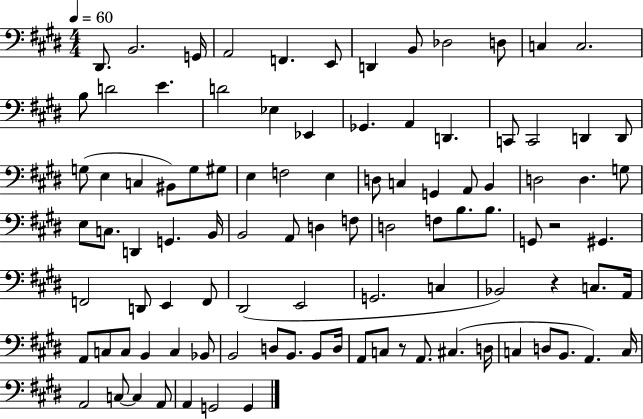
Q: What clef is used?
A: bass